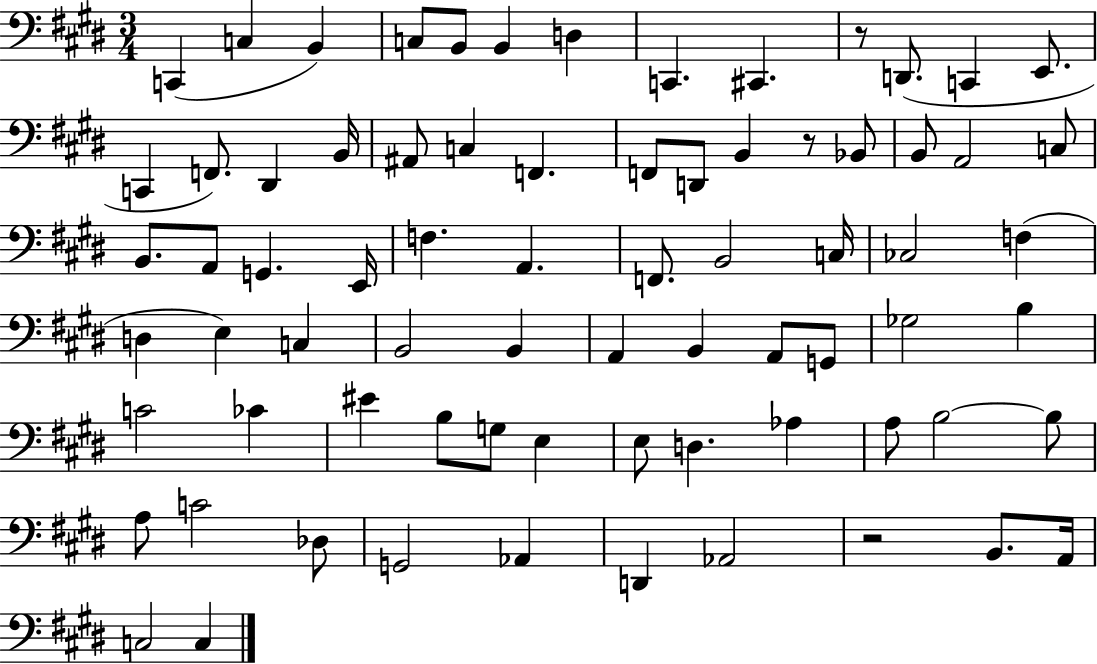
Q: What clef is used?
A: bass